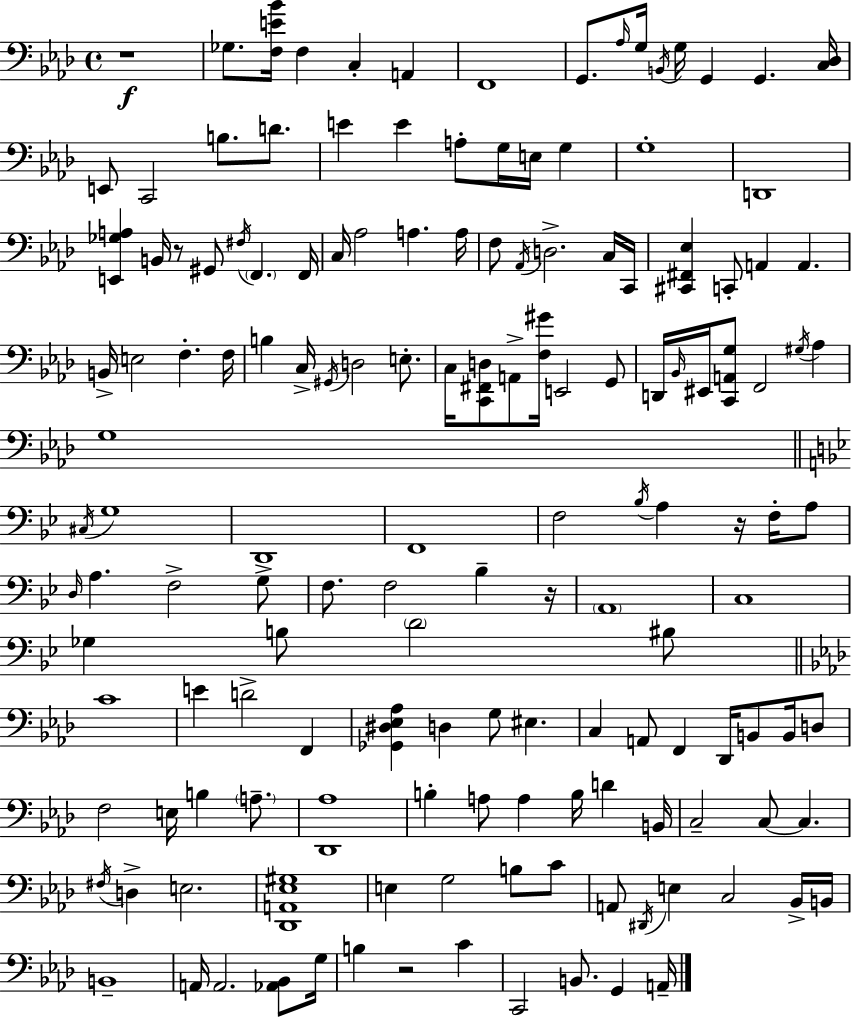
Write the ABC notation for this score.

X:1
T:
M:C
L:1/8
K:Fm clef=bass
!f!z8 | _G,3/2 [F,=EB]/2 F,2 .C,2 =A,,2 | F,,8 | G,,3/2 {A,/2} G,/2 {/=B,,/2} G,/2 G,,2 G,,3 [C,D,]/2 |
=E,, C,,4 =B,3/2 =D3/2 | =E2 =E2 .=A, G,/2 =E,/2 G,2 | .G,8 | =D,,8 |
[=E,,_G,=A,]2 =B,,/2 z ^G,, {/^F,/2} =F,,3 =F,,/2 | C,/2 A,4 =A,3 =A,/2 | F, {/A,,/2} !accent!=D,6 C,/2 C,,/2 | [^C,,^F,,E,]2 .=C,, =A,,2 =A,,3 |
!accent!=B,,/2 =E,4 .F,3 F,/2 | =B,2 !accent!C,/2 {/^G,,/2} =D,4 .=E,3/2 | C,/2 [C,,^F,,=D,] !accent!=A,, [=F,^G]/2 =E,,4 =G,, | =D,,/2 {B,,/2} ^E,,/2 [C,,=A,,G,] F,,4 {/^G,/2} _A,2 |
G,8 ||
K:Gm clef=bass
{/^C,/2} G,8 | D,,8 | F,,8 | F,4 {/B,/2} A,2 z/2 .F,/2 A, |
{D,/2} A,3 !accent!F,4 !accent!G, | F,3/2 F,4 !tenuto!B,2 z/2 | A,,8 | C,8 |
_G,2 =B, D4 ^B, ||
K:Ab clef=bass
C8 | =E2 !accent!=D4 F,,2 | [_G,,^D,E,A,]2 =D,2 =G, ^E,3 | C,2 =A,, F,,2 D,,/2 =B,, =B,,/2 =D, |
F,4 =E,/2 =B,2 !tenuto!=A,3/2 | [D,,A,]8 | .=B,2 =A, =A,2 =B,/2 =D2 =B,,/2 | !tenuto!C,4 C,- C,3 |
{/^F,/2} !accent!=D,2 =E,6 | [D,,=A,,E,^G,]8 | =E,2 G,4 =B, C | =A,, {/^D,,/2} =E,2 C,4 !accent!B,,/2 =B,,/2 |
!tenuto!=B,,8 | =A,,/2 =A,,6 [_A,,B,,] G,/2 | =B,2 z4 C2 | C,,4 =B,,3/2 G,,2 !tenuto!=A,,/2 |]